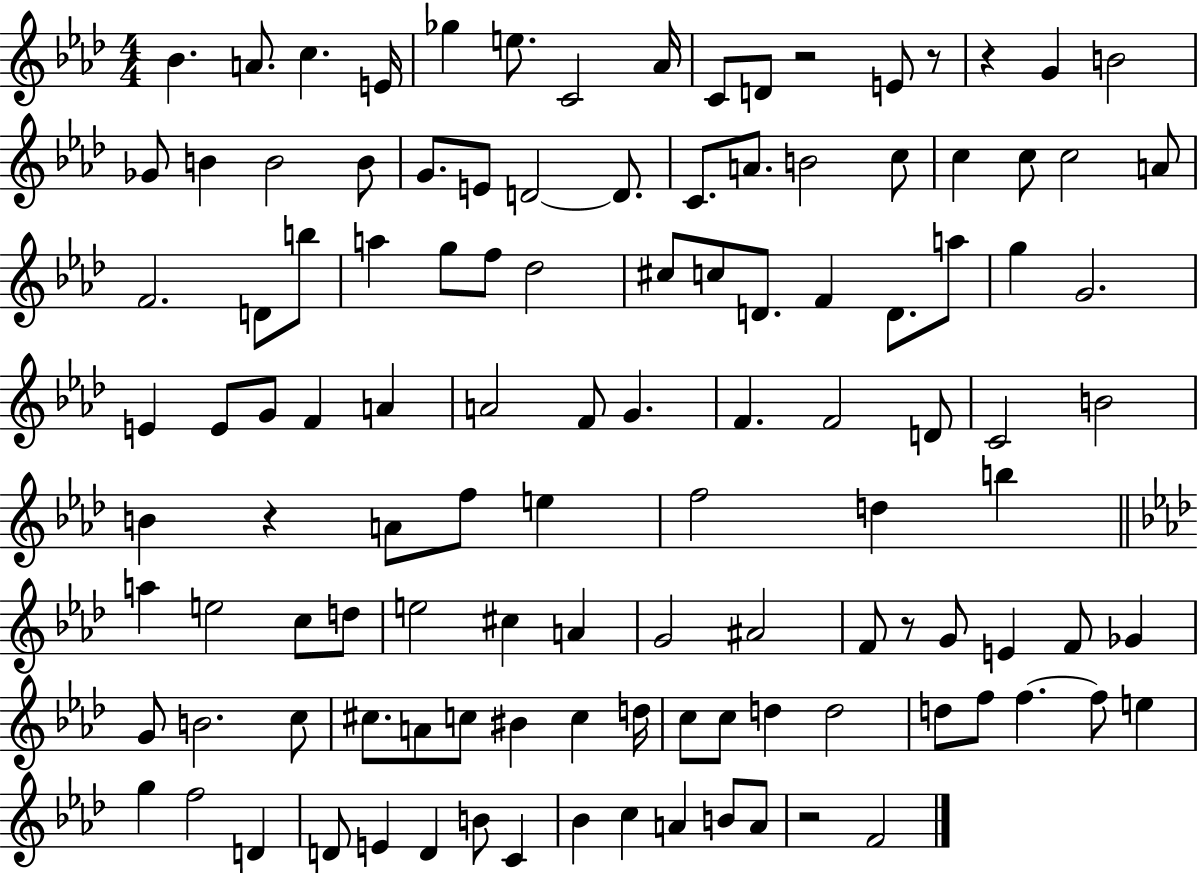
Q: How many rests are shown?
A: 6